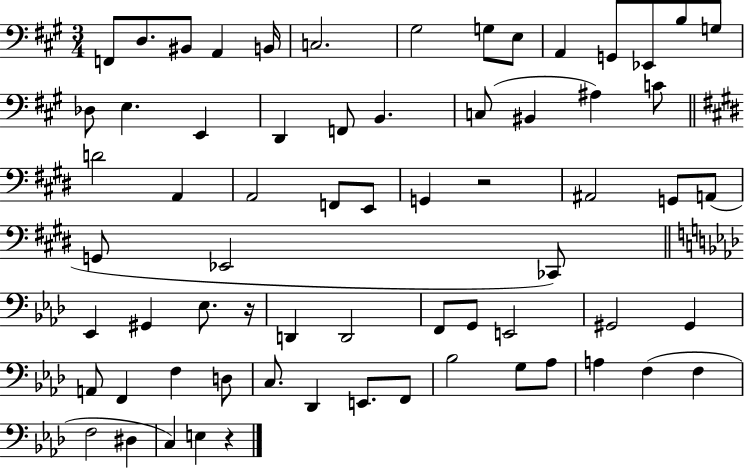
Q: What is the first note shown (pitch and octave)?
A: F2